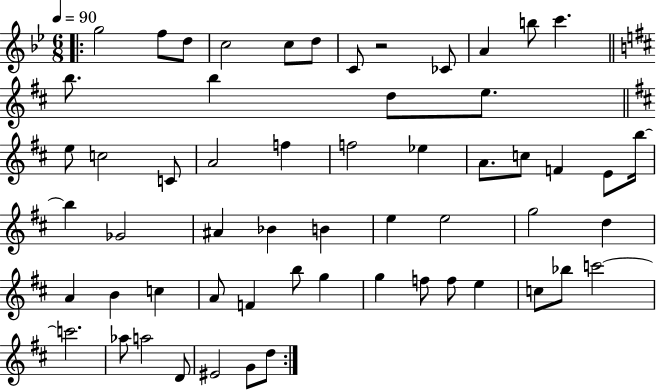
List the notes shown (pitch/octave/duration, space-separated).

G5/h F5/e D5/e C5/h C5/e D5/e C4/e R/h Cb4/e A4/q B5/e C6/q. B5/e. B5/q D5/e E5/e. E5/e C5/h C4/e A4/h F5/q F5/h Eb5/q A4/e. C5/e F4/q E4/e B5/s B5/q Gb4/h A#4/q Bb4/q B4/q E5/q E5/h G5/h D5/q A4/q B4/q C5/q A4/e F4/q B5/e G5/q G5/q F5/e F5/e E5/q C5/e Bb5/e C6/h C6/h. Ab5/e A5/h D4/e E#4/h G4/e D5/e